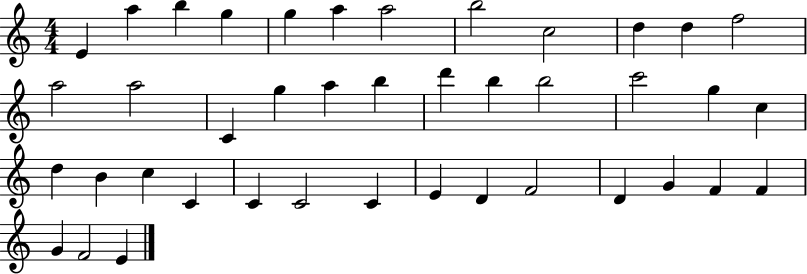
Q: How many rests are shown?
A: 0